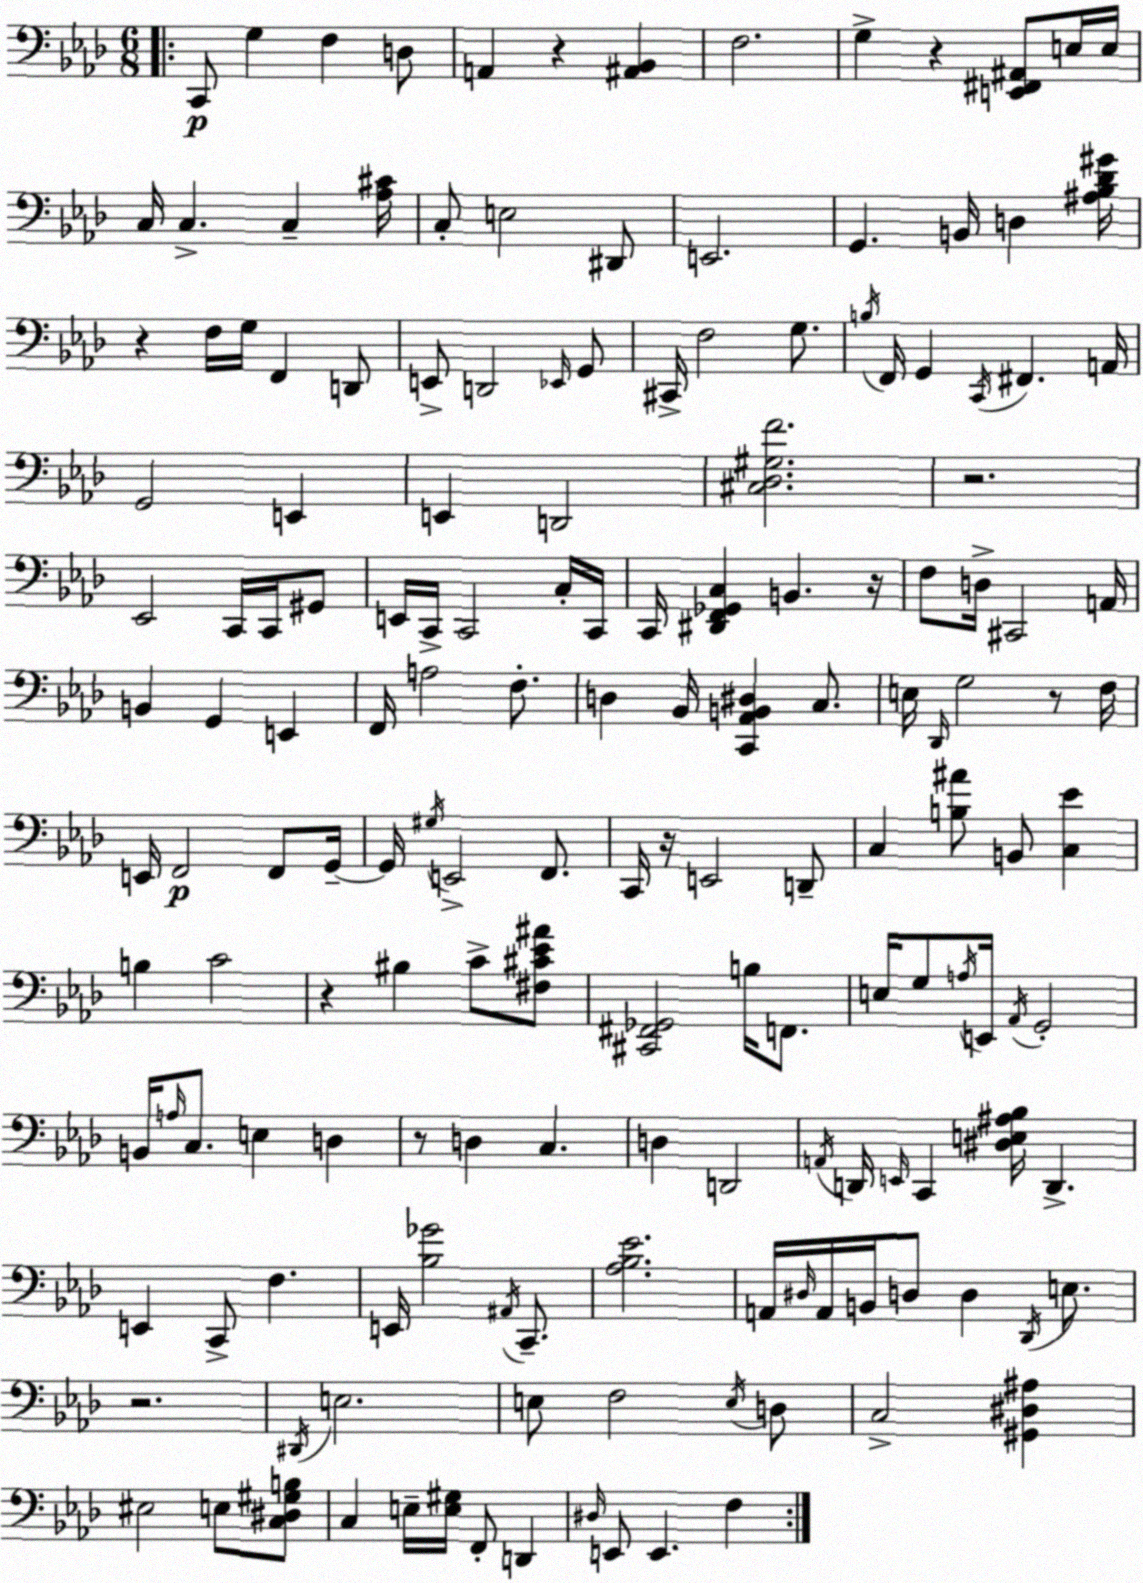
X:1
T:
M:6/8
L:1/8
K:Fm clef=bass
|: !p!C,, G,2 F,2 =D, | =A,,2 z2 [^A,,B,,]2 | F,6 | !accent!G,2 z2 [=E,,^F,,^A,,] =E,/2 =E,/2 |
C,/2 !accent!C,3 !tenuto!C,2 [A,^C]/2 | .C, =E,4 ^D,, | =E,,6 | G,,3 =B,,/2 =D,2 [^A,_B,_D^G]/2 |
z2 F,/2 G,/2 F,,2 =D,, | !accent!=E,, =D,,4 {_E,,/2} G,, | !accent!^C,,/2 F,4 G,3/2 | {/=B,/2} F,,/2 G,,2 {/C,,/2} ^F,,3 =A,,/2 |
G,,4 =E,,2 | =E,,2 =D,,4 | [^C,D,^G,F]6 | z6 |
E,,4 C,,/2 C,,/2 ^G,, | =E,,/2 !accent!C,,/2 C,,4 .C,/2 C,,/2 | C,,/2 [^D,,F,,_G,,C,]2 =B,,3 z/2 | F, !accent!=D,/2 ^C,,4 =A,,/2 |
=B,,2 G,,2 =E,,2 | F,,/2 =A,4 .F,3/2 | =D,2 B,,/2 [C,,A,,=B,,^D,]2 C,3/2 | =E,/2 {D,,/2} G,4 z F,/2 |
=E,,/2 !p!F,,4 F,, !tenuto!G,,/2- | G,,/2 {/^G,/2} !accent!=E,,4 F,,3/2 | C,,/2 z/2 =E,,4 !tenuto!=D,, | C,2 [=B,^A] =B,, [C,E]2 |
=B,2 C4 | z2 ^B,2 !accent!C [^F,^CE^A] | [^C,,^F,,_G,,]4 =B,/2 =F,,3/2 | =E,/2 G, {/=A,/2} =E,,/2 {/_A,,/2} .G,,4 |
=B,,/2 {=A,/2} C,3/2 =E,2 =D,2 | z =D,2 C,3 | =D,2 =D,,4 | {/=A,,/2} =D,,/2 {=E,,/2} C,,2 [^D,=E,^A,B,]/2 !accent!=D,,3 |
=E,,2 !accent!C,, F,3 | =E,,/2 [B,_G]4 {/^A,,/2} !tenuto!C,,3/2 | [A,B,E]6 | =A,,/2 {^D,/2} =A,,/2 =B,,/2 =D, =D,2 {/_D,,/2} =E,3/2 |
z6 | {/^D,,/2} =E,6 | =E, F,4 {/=E,/2} =D, | !accent!C,4 [^G,,^D,^A,]2 |
^E,4 =E, [C,^D,^G,=B,] | C,2 !tenuto!=E,/2 [=E,^G,]/2 .F,, =D,,2 | {^D,/2} =E,, =E,,3 F,2 :|